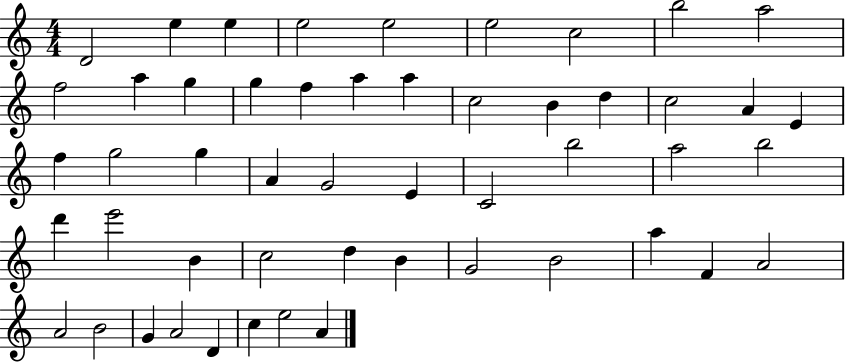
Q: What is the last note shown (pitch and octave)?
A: A4